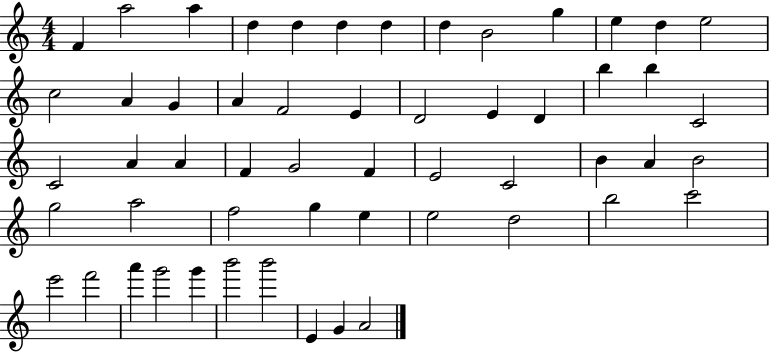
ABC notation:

X:1
T:
M:4/4
L:1/8
K:C
F2 a4 a2 | d2 d2 d2 d2 | d2 B4 g2 | e2 d2 e4 |
c4 A2 G2 | A2 F4 E2 | D4 E2 D2 | b2 b2 C4 |
C4 A2 A2 | F2 G4 F2 | E4 C4 | B2 A2 B4 |
g4 a4 | f4 g2 e2 | e4 d4 | b4 c'4 |
e'4 f'4 | a'2 g'4 g'2 | b'4 b'4 | E2 G2 A4 |]